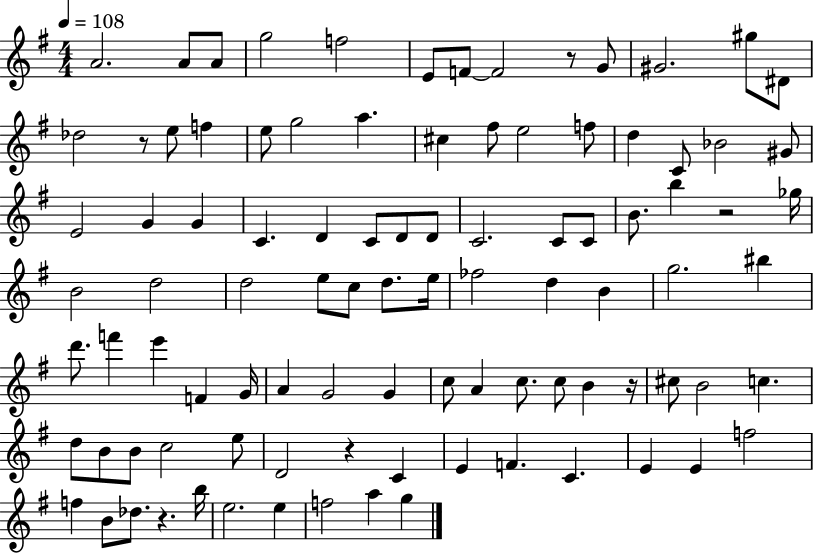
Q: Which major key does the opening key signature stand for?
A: G major